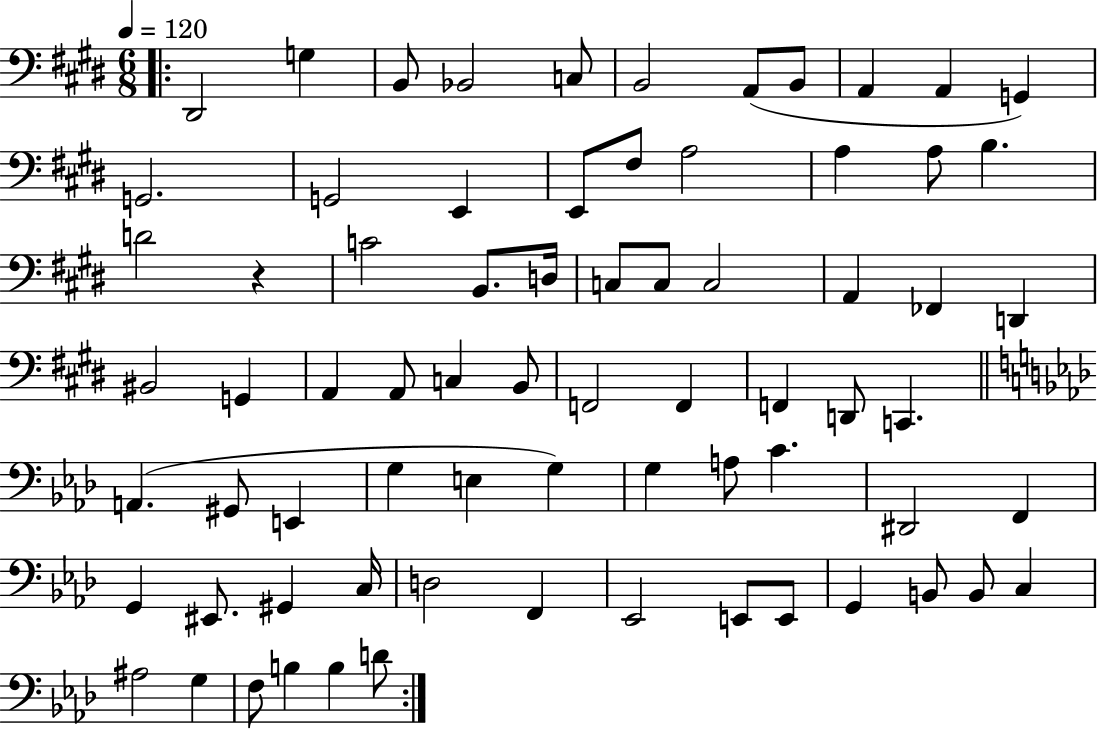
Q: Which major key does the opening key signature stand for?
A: E major